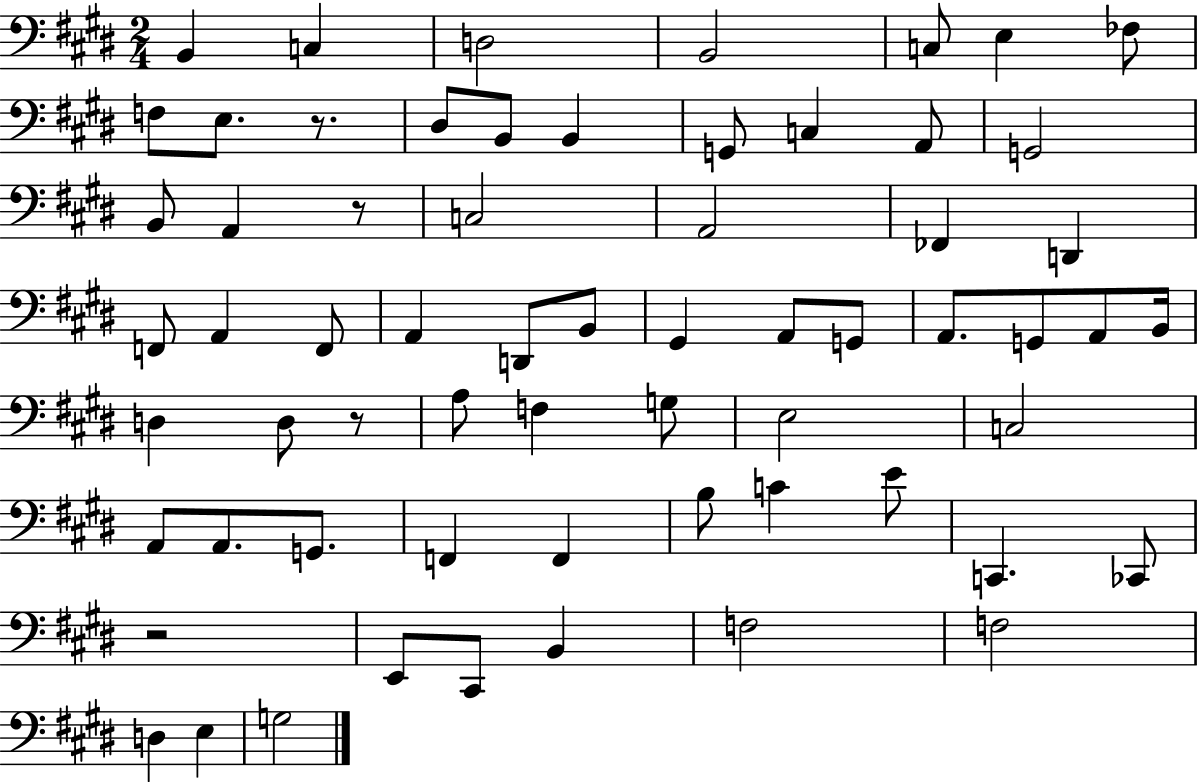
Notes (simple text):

B2/q C3/q D3/h B2/h C3/e E3/q Fb3/e F3/e E3/e. R/e. D#3/e B2/e B2/q G2/e C3/q A2/e G2/h B2/e A2/q R/e C3/h A2/h Fb2/q D2/q F2/e A2/q F2/e A2/q D2/e B2/e G#2/q A2/e G2/e A2/e. G2/e A2/e B2/s D3/q D3/e R/e A3/e F3/q G3/e E3/h C3/h A2/e A2/e. G2/e. F2/q F2/q B3/e C4/q E4/e C2/q. Cb2/e R/h E2/e C#2/e B2/q F3/h F3/h D3/q E3/q G3/h